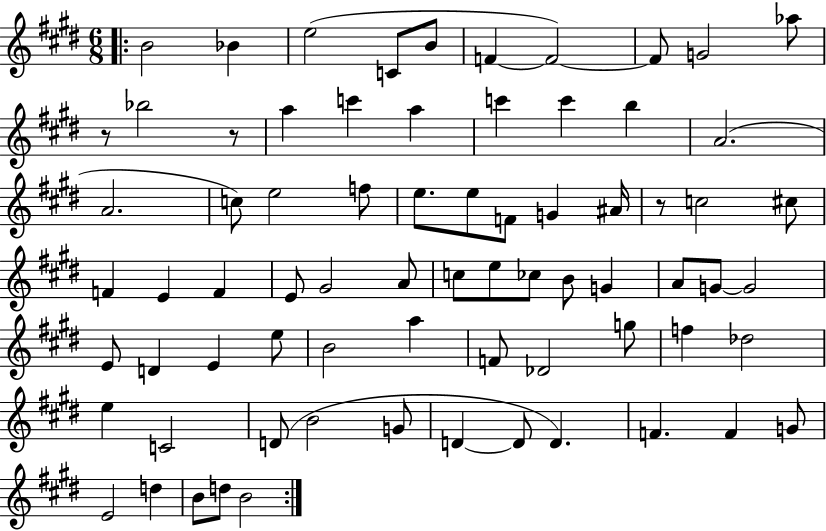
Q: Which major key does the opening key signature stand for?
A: E major